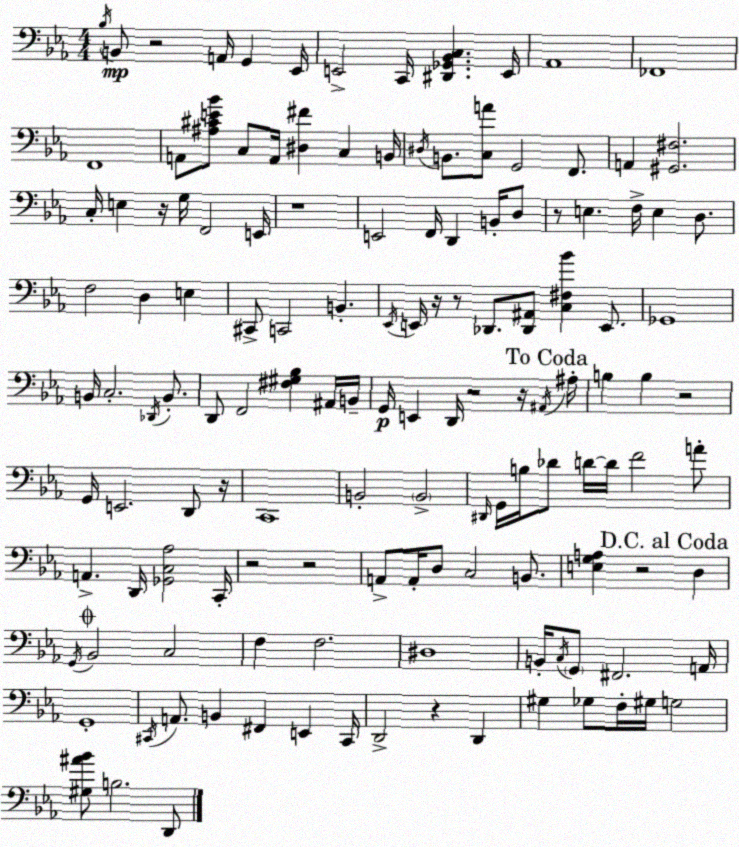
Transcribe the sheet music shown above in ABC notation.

X:1
T:
M:4/4
L:1/8
K:Cm clef=bass
{/B,/2} !mp!=B,, z4 =A,,/2 G,,2 E,,/2 | !accent!=E,,4 C,,/2 [^D,,_G,,B,,C,]3 =E,,/2 | A,,8 | _F,,8 |
F,,8 | =A,, [^A,^C=EB] =C, =A,,/2 [^D,^F]2 =C,2 =B,,/2 | {/^D,/2} =B,,3/2 [C,=A] G,,4 F,,3/2 | =A,,2 [^G,,^F,]6 |
.C,/2 =E,2 z/2 G,/2 F,,4 =E,,/2 | z8 | =E,,4 F,,/2 D,,2 .=B,,/2 D, | z =E,3 !accent!F,/2 =E,2 D,3/2 |
F,4 D,2 =E,2 | !accent!^C,, =C,,4 .=B,,3 | {/E,,/2} =E,,/2 z/2 z _D,,3/2 [_D,,^A,,] [C,^F,B]2 =E,,3/2 | _G,,8 |
=B,,/2 .C,6 {/_D,,/2} .=B,,3/2 | D,, F,,4 [^F,^G,B,]2 ^A,,/2 !tenuto!=B,,/2 | !p!G,,/2 =E,,2 D,,/2 z4 z/2 {/^A,,/2} .^A,/2 "^To Coda"| =B,2 =B,2 z4 |
G,,/2 =E,,6 D,, z/2 | C,,8 | .=B,,4 !accent!=B,,4 | {^D,,/2} G,,/2 =B,/2 _D =D/2- =D/2 F4 .=A |
!accent!=A,,3 D,,/2 [_G,,C,_A,]4 .C,,/2 | z4 z4 | !accent!=A,, .=A,,/2 D, C,4 =B,,3/2 | [=E,G,=A,]2 z4 D,2 "^D.C. al Coda"|
{/G,,/2} !coda!B,,4 C,4 | F,2 F,6 | ^D,8 | .=B,,/2 {/C,/2} G,, ^F,,6 =A,,/2 |
.G,,8 | {/^C,,/2} =A,,3/2 =B,,2 ^F,,2 =E,,2 ^C,,/2 | !accent!D,,4 z2 D,,2 | ^G,2 _G, .F,/2 ^G,/2 =G,4 |
[^G,^AB] =B,6 D,, |]